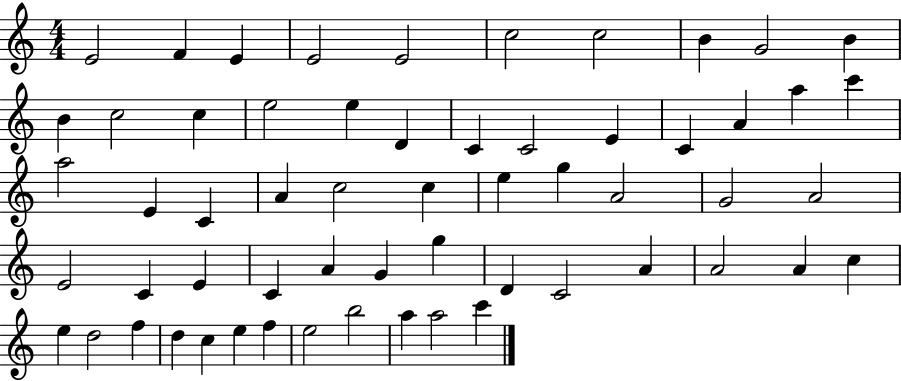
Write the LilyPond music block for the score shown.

{
  \clef treble
  \numericTimeSignature
  \time 4/4
  \key c \major
  e'2 f'4 e'4 | e'2 e'2 | c''2 c''2 | b'4 g'2 b'4 | \break b'4 c''2 c''4 | e''2 e''4 d'4 | c'4 c'2 e'4 | c'4 a'4 a''4 c'''4 | \break a''2 e'4 c'4 | a'4 c''2 c''4 | e''4 g''4 a'2 | g'2 a'2 | \break e'2 c'4 e'4 | c'4 a'4 g'4 g''4 | d'4 c'2 a'4 | a'2 a'4 c''4 | \break e''4 d''2 f''4 | d''4 c''4 e''4 f''4 | e''2 b''2 | a''4 a''2 c'''4 | \break \bar "|."
}